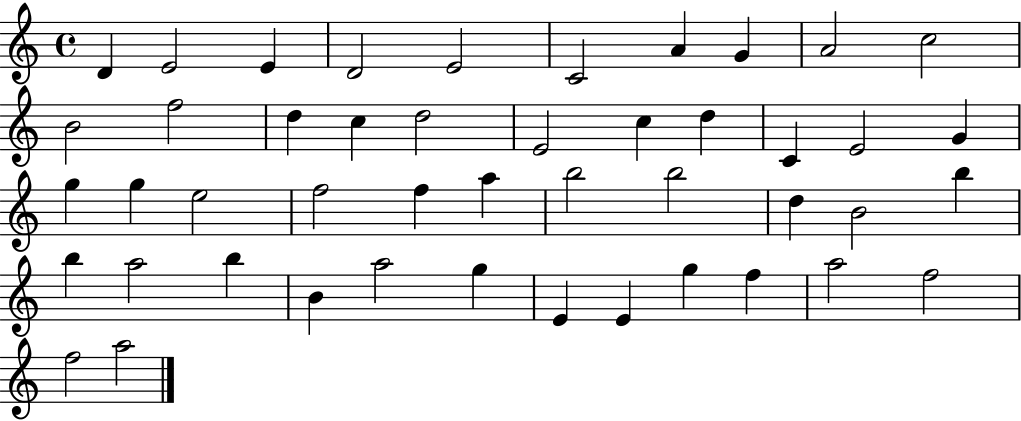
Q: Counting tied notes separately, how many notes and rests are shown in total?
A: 46